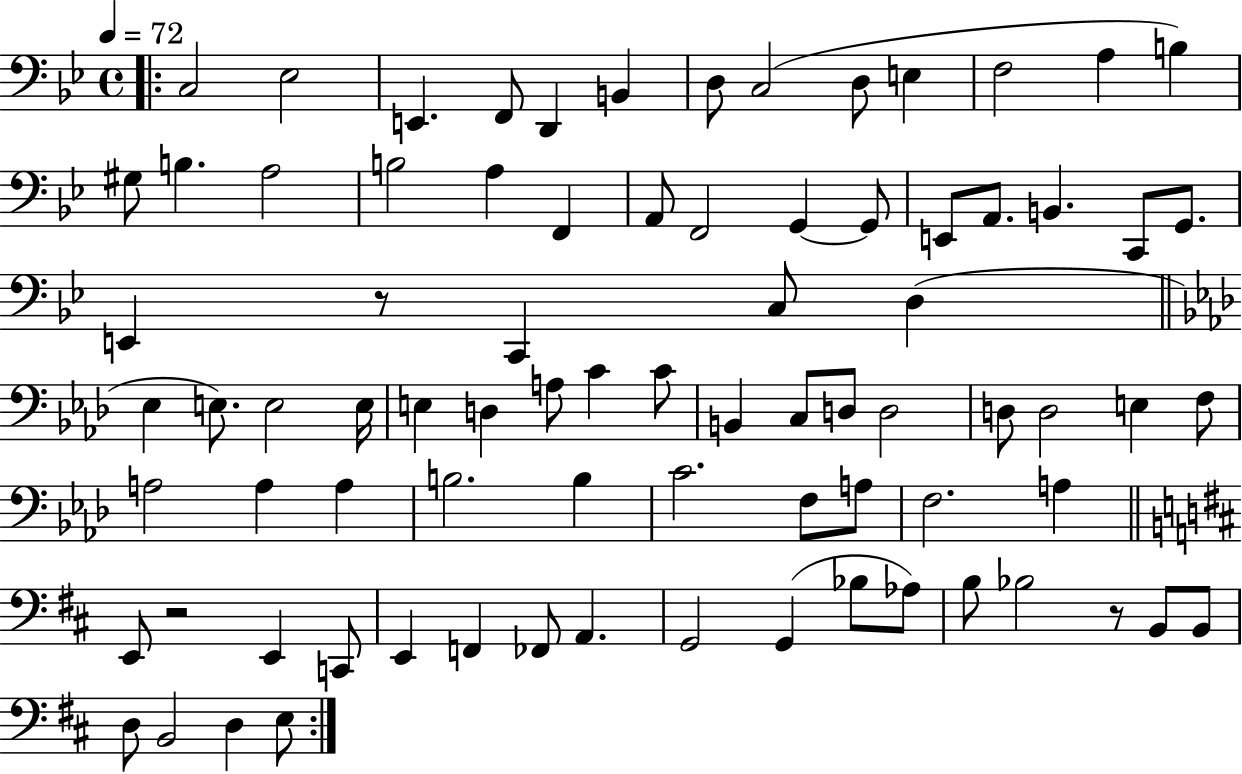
C3/h Eb3/h E2/q. F2/e D2/q B2/q D3/e C3/h D3/e E3/q F3/h A3/q B3/q G#3/e B3/q. A3/h B3/h A3/q F2/q A2/e F2/h G2/q G2/e E2/e A2/e. B2/q. C2/e G2/e. E2/q R/e C2/q C3/e D3/q Eb3/q E3/e. E3/h E3/s E3/q D3/q A3/e C4/q C4/e B2/q C3/e D3/e D3/h D3/e D3/h E3/q F3/e A3/h A3/q A3/q B3/h. B3/q C4/h. F3/e A3/e F3/h. A3/q E2/e R/h E2/q C2/e E2/q F2/q Fb2/e A2/q. G2/h G2/q Bb3/e Ab3/e B3/e Bb3/h R/e B2/e B2/e D3/e B2/h D3/q E3/e